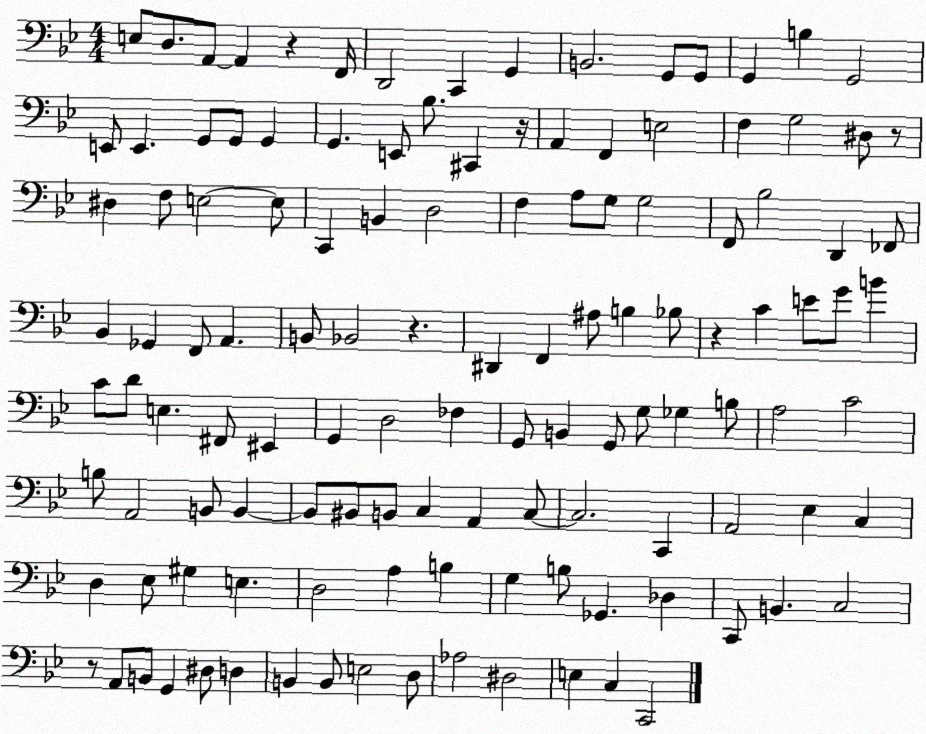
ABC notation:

X:1
T:
M:4/4
L:1/8
K:Bb clef=bass
=E, D,3/2 A,,- A,,2 z2 F,,/2 | D,,4 C,,2 G,,2 | =B,,6 G,, G,, | G,,2 =B,2 G,,4 |
=E,, =E,,3 G,, G,, G,,2 | G,,3 =E,, B,3/2 ^C,,2 z/2 | A,,2 F,,2 =E,4 | F,2 G,4 ^D, z |
^D,2 F, =E,4- =E, | C,,2 =B,,2 D,4 | F,2 A, G, G,4 | F,, B,4 D,,2 _F,, |
B,,2 _G,,2 F,, A,,3 | =B,, _B,,4 z3 | ^D,,2 F,,2 ^A, =B,2 _B, | z2 C2 =E G =B2 |
C D =E,3 ^F,, ^E,,2 | G,,2 D,4 _F,2 | G,, =B,,2 G,, G, _G,2 =B, | A,4 C4 |
=B, A,,4 =B,, =B,,2- | =B,, ^B,, =B,, C,2 A,,2 C,- | C,6 C,,2 | A,,4 E,2 C,2 |
D,2 E, ^G,2 =E,3 | D,4 A,2 =B,2 | G,2 =B, _G,,3 _D,2 | C,, =B,,3 C,4 |
z A,, =B,, G,,2 ^D, =D,2 | =B,,2 =B,, =E,4 D, | _A,4 ^D,4 | =E,2 C,2 C,,4 |]